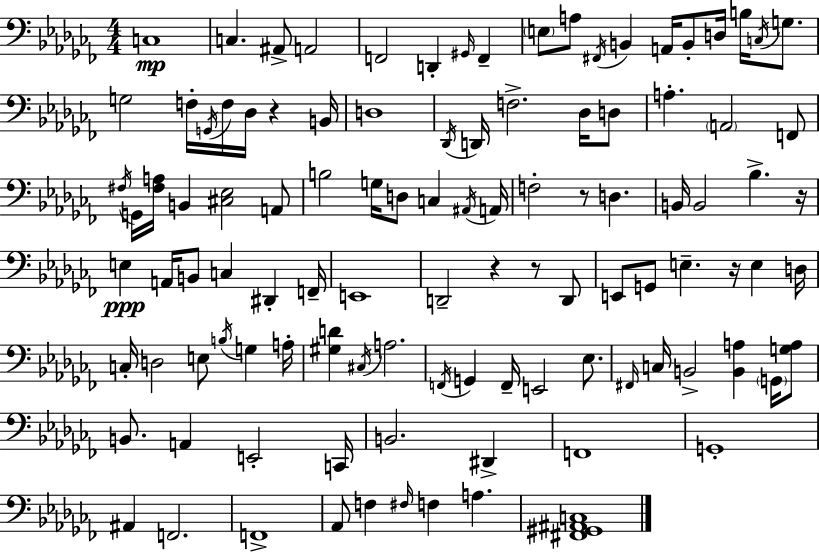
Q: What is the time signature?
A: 4/4